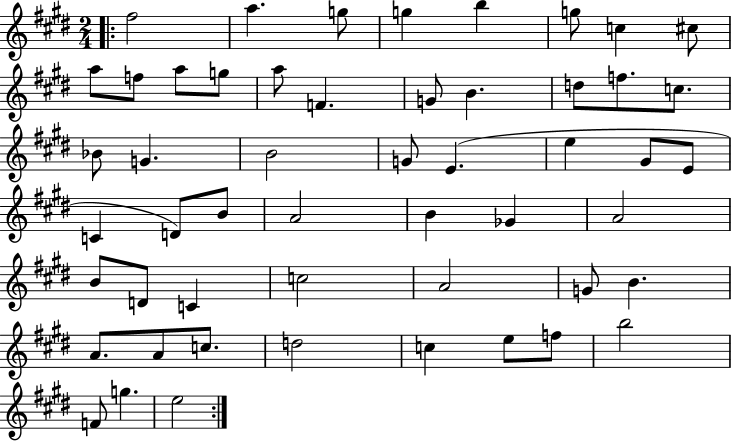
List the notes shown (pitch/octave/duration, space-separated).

F#5/h A5/q. G5/e G5/q B5/q G5/e C5/q C#5/e A5/e F5/e A5/e G5/e A5/e F4/q. G4/e B4/q. D5/e F5/e. C5/e. Bb4/e G4/q. B4/h G4/e E4/q. E5/q G#4/e E4/e C4/q D4/e B4/e A4/h B4/q Gb4/q A4/h B4/e D4/e C4/q C5/h A4/h G4/e B4/q. A4/e. A4/e C5/e. D5/h C5/q E5/e F5/e B5/h F4/e G5/q. E5/h